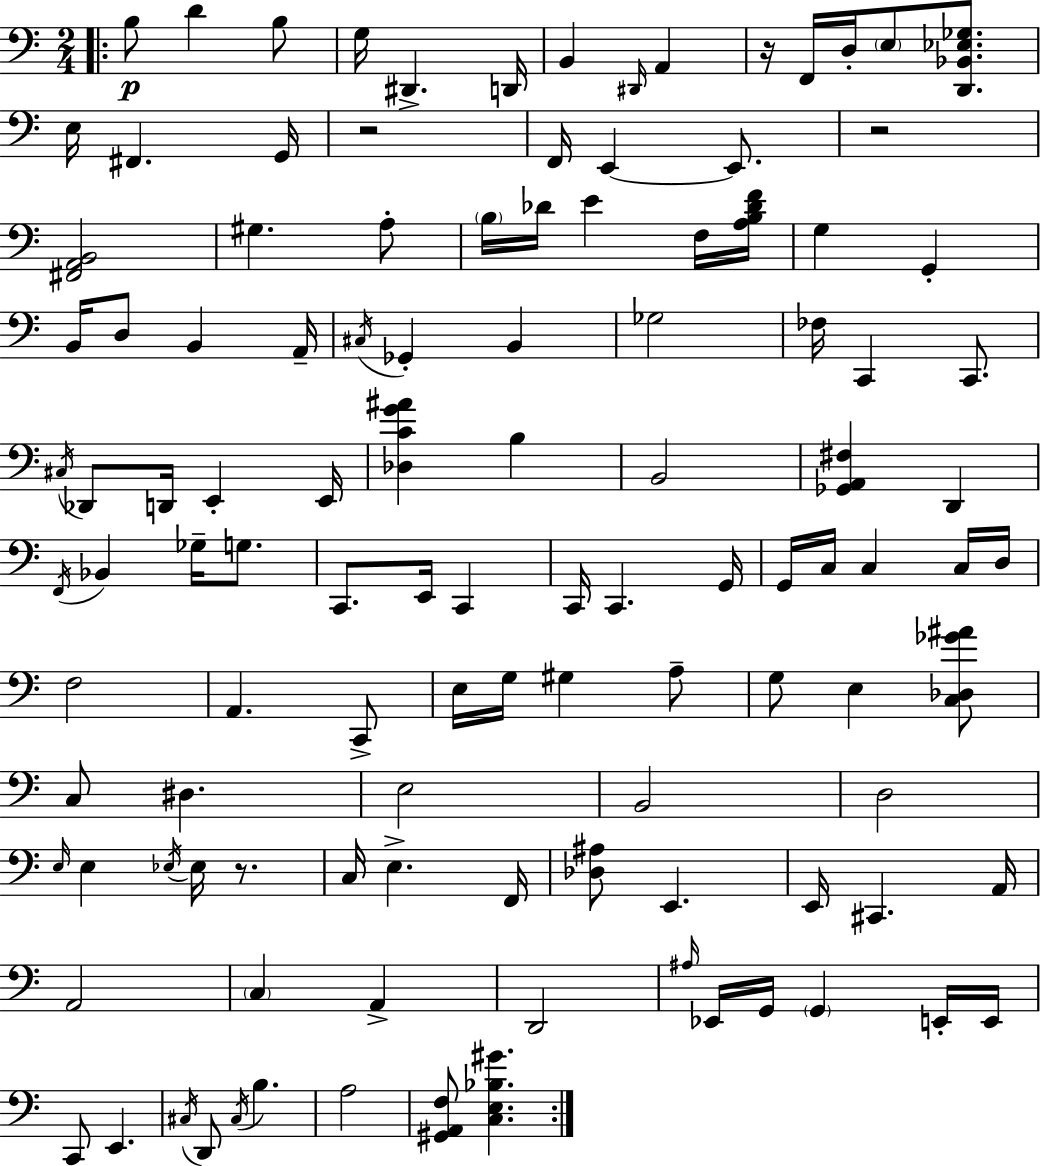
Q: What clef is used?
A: bass